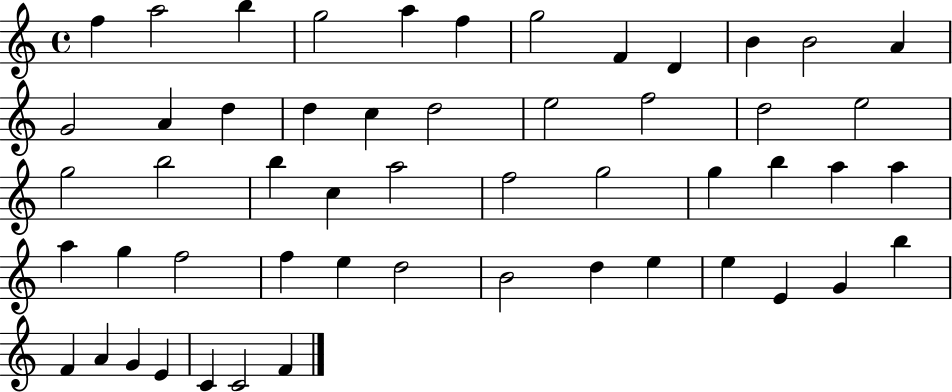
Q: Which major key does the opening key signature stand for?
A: C major